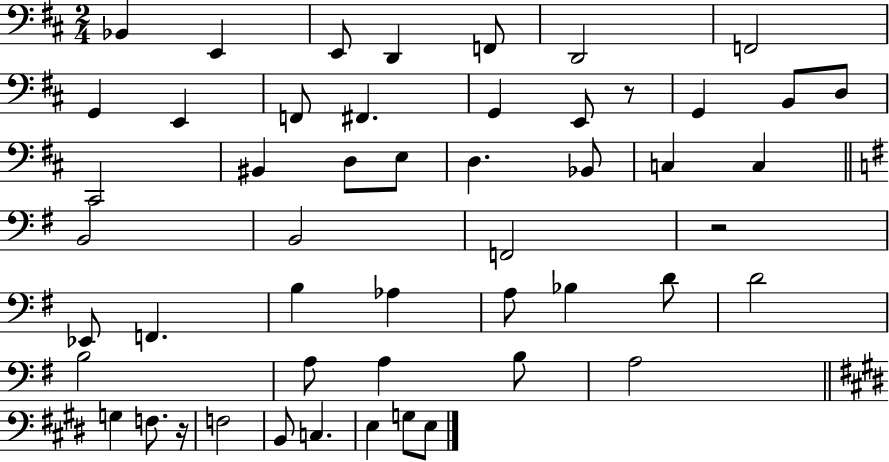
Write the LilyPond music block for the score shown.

{
  \clef bass
  \numericTimeSignature
  \time 2/4
  \key d \major
  bes,4 e,4 | e,8 d,4 f,8 | d,2 | f,2 | \break g,4 e,4 | f,8 fis,4. | g,4 e,8 r8 | g,4 b,8 d8 | \break cis,2 | bis,4 d8 e8 | d4. bes,8 | c4 c4 | \break \bar "||" \break \key e \minor b,2 | b,2 | f,2 | r2 | \break ees,8 f,4. | b4 aes4 | a8 bes4 d'8 | d'2 | \break b2 | a8 a4 b8 | a2 | \bar "||" \break \key e \major g4 f8. r16 | f2 | b,8 c4. | e4 g8 e8 | \break \bar "|."
}